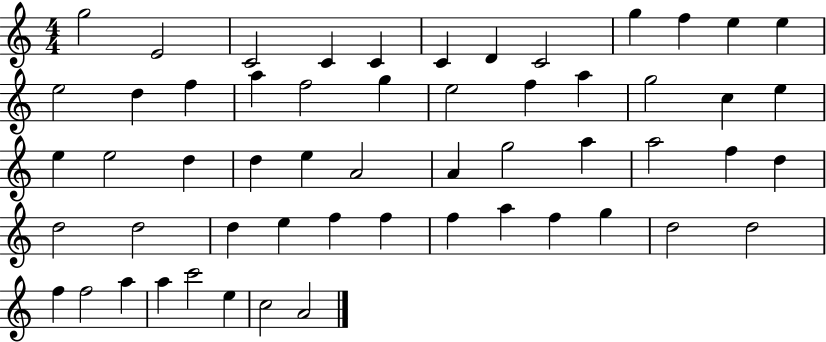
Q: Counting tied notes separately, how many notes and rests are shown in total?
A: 56